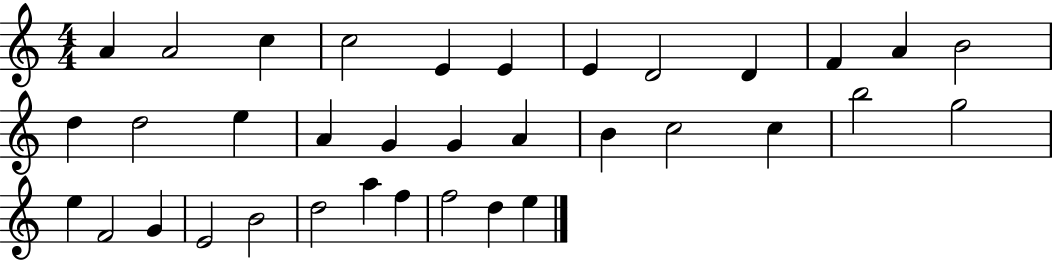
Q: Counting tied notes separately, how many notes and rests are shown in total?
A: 35